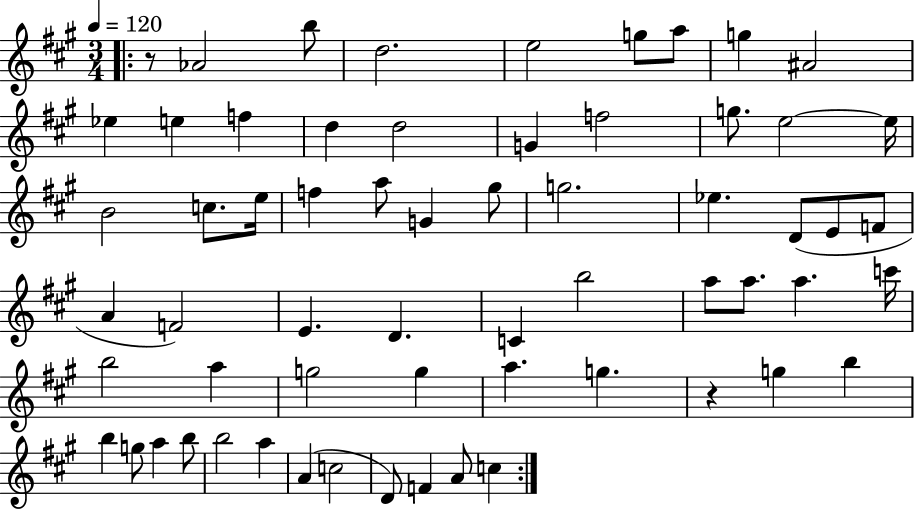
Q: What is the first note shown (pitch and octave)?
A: Ab4